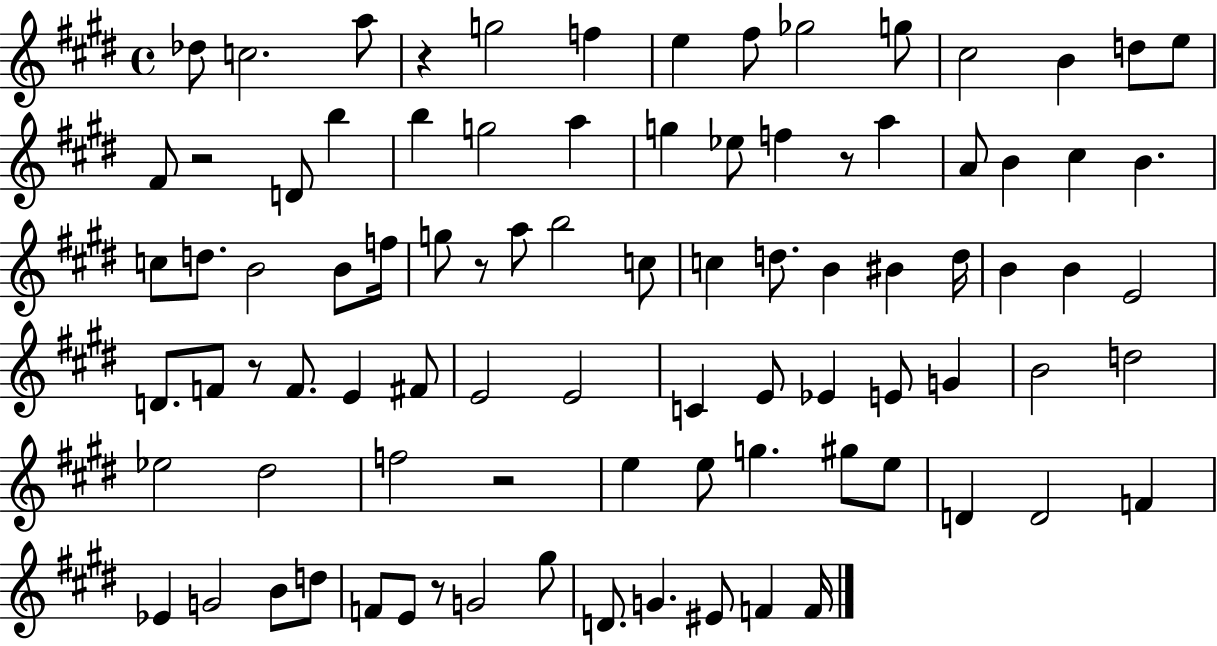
Db5/e C5/h. A5/e R/q G5/h F5/q E5/q F#5/e Gb5/h G5/e C#5/h B4/q D5/e E5/e F#4/e R/h D4/e B5/q B5/q G5/h A5/q G5/q Eb5/e F5/q R/e A5/q A4/e B4/q C#5/q B4/q. C5/e D5/e. B4/h B4/e F5/s G5/e R/e A5/e B5/h C5/e C5/q D5/e. B4/q B#4/q D5/s B4/q B4/q E4/h D4/e. F4/e R/e F4/e. E4/q F#4/e E4/h E4/h C4/q E4/e Eb4/q E4/e G4/q B4/h D5/h Eb5/h D#5/h F5/h R/h E5/q E5/e G5/q. G#5/e E5/e D4/q D4/h F4/q Eb4/q G4/h B4/e D5/e F4/e E4/e R/e G4/h G#5/e D4/e. G4/q. E#4/e F4/q F4/s